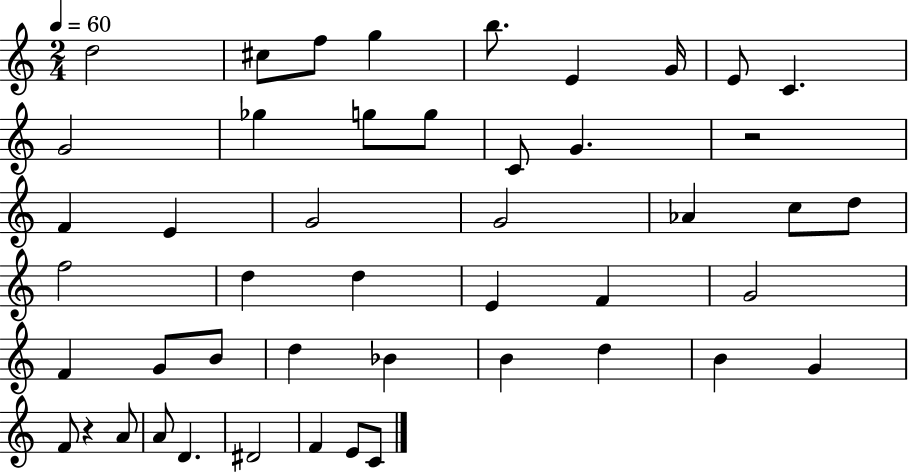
{
  \clef treble
  \numericTimeSignature
  \time 2/4
  \key c \major
  \tempo 4 = 60
  d''2 | cis''8 f''8 g''4 | b''8. e'4 g'16 | e'8 c'4. | \break g'2 | ges''4 g''8 g''8 | c'8 g'4. | r2 | \break f'4 e'4 | g'2 | g'2 | aes'4 c''8 d''8 | \break f''2 | d''4 d''4 | e'4 f'4 | g'2 | \break f'4 g'8 b'8 | d''4 bes'4 | b'4 d''4 | b'4 g'4 | \break f'8 r4 a'8 | a'8 d'4. | dis'2 | f'4 e'8 c'8 | \break \bar "|."
}